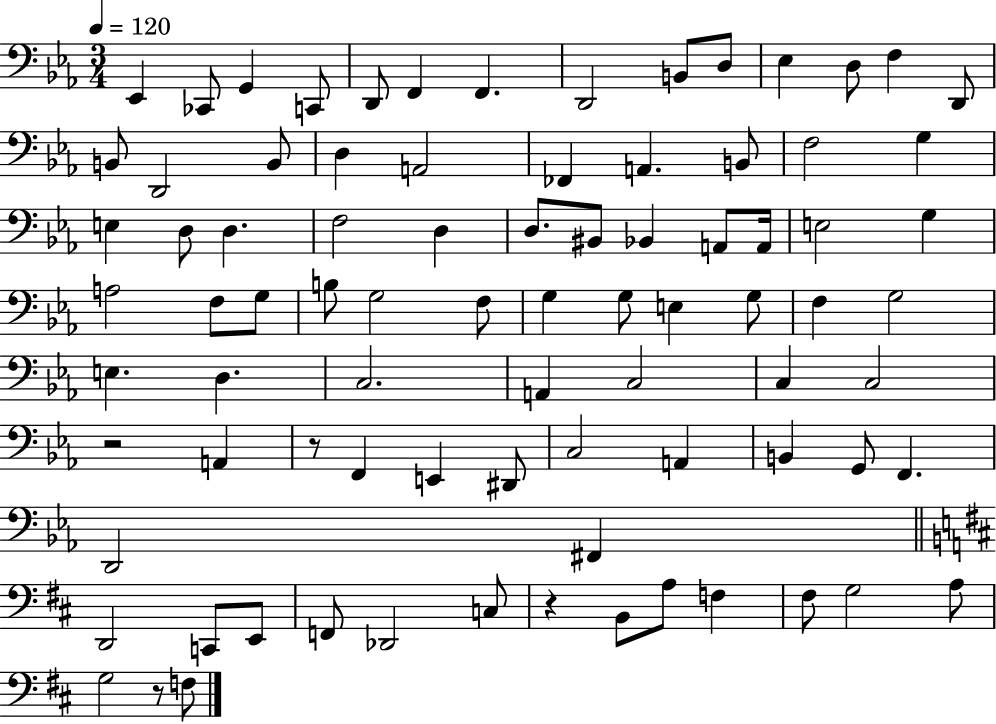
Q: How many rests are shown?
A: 4